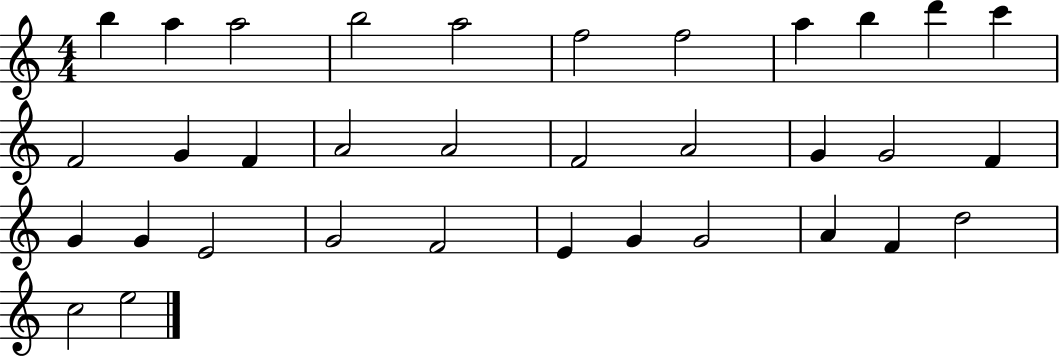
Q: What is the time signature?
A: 4/4